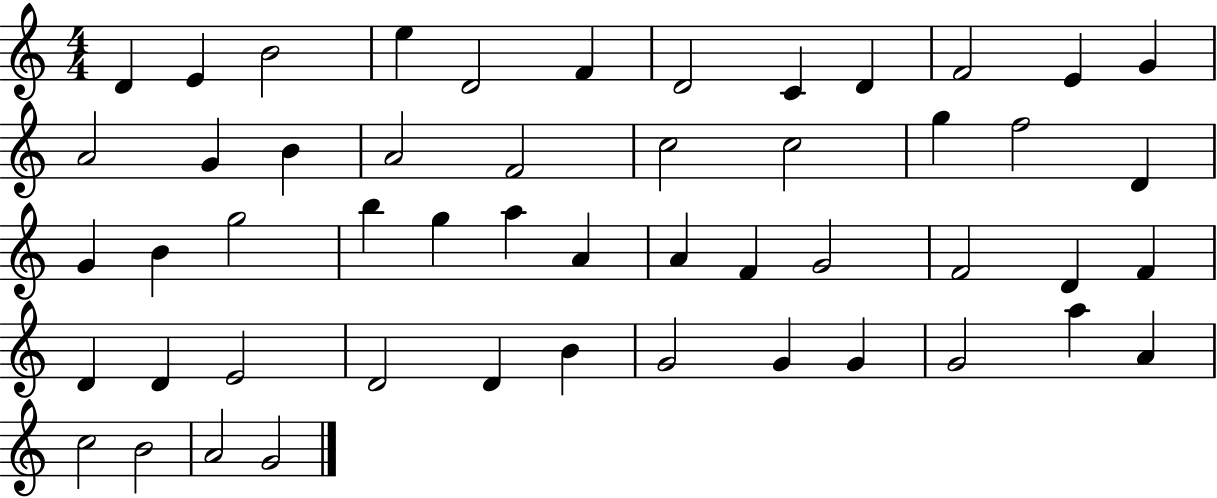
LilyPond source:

{
  \clef treble
  \numericTimeSignature
  \time 4/4
  \key c \major
  d'4 e'4 b'2 | e''4 d'2 f'4 | d'2 c'4 d'4 | f'2 e'4 g'4 | \break a'2 g'4 b'4 | a'2 f'2 | c''2 c''2 | g''4 f''2 d'4 | \break g'4 b'4 g''2 | b''4 g''4 a''4 a'4 | a'4 f'4 g'2 | f'2 d'4 f'4 | \break d'4 d'4 e'2 | d'2 d'4 b'4 | g'2 g'4 g'4 | g'2 a''4 a'4 | \break c''2 b'2 | a'2 g'2 | \bar "|."
}